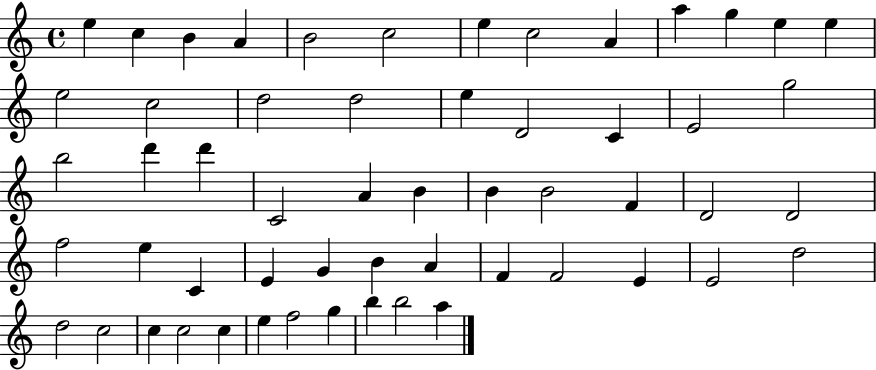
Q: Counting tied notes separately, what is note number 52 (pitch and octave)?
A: F5